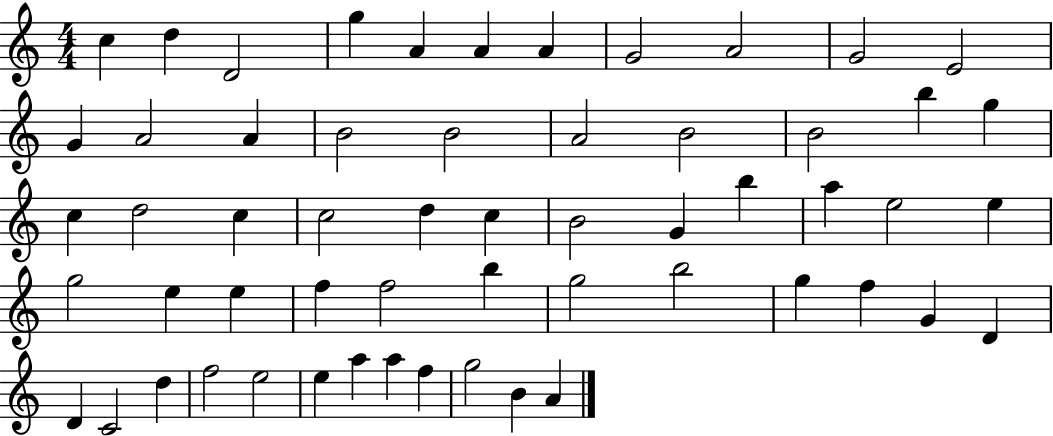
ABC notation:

X:1
T:
M:4/4
L:1/8
K:C
c2 d2 D4 | g2 A2 A2 A2 | G4 A4 | G4 E4 |
G2 A4 A2 | B4 B4 | A4 B4 | B4 b2 g2 |
c2 d4 c2 | c4 d2 c2 | B4 G2 b2 | a2 e4 e2 |
g4 e2 e2 | f2 f4 b2 | g4 b4 | g2 f2 G2 D2 |
D2 C4 d2 | f4 e4 | e2 a2 a2 f2 | g4 B2 A2 |]